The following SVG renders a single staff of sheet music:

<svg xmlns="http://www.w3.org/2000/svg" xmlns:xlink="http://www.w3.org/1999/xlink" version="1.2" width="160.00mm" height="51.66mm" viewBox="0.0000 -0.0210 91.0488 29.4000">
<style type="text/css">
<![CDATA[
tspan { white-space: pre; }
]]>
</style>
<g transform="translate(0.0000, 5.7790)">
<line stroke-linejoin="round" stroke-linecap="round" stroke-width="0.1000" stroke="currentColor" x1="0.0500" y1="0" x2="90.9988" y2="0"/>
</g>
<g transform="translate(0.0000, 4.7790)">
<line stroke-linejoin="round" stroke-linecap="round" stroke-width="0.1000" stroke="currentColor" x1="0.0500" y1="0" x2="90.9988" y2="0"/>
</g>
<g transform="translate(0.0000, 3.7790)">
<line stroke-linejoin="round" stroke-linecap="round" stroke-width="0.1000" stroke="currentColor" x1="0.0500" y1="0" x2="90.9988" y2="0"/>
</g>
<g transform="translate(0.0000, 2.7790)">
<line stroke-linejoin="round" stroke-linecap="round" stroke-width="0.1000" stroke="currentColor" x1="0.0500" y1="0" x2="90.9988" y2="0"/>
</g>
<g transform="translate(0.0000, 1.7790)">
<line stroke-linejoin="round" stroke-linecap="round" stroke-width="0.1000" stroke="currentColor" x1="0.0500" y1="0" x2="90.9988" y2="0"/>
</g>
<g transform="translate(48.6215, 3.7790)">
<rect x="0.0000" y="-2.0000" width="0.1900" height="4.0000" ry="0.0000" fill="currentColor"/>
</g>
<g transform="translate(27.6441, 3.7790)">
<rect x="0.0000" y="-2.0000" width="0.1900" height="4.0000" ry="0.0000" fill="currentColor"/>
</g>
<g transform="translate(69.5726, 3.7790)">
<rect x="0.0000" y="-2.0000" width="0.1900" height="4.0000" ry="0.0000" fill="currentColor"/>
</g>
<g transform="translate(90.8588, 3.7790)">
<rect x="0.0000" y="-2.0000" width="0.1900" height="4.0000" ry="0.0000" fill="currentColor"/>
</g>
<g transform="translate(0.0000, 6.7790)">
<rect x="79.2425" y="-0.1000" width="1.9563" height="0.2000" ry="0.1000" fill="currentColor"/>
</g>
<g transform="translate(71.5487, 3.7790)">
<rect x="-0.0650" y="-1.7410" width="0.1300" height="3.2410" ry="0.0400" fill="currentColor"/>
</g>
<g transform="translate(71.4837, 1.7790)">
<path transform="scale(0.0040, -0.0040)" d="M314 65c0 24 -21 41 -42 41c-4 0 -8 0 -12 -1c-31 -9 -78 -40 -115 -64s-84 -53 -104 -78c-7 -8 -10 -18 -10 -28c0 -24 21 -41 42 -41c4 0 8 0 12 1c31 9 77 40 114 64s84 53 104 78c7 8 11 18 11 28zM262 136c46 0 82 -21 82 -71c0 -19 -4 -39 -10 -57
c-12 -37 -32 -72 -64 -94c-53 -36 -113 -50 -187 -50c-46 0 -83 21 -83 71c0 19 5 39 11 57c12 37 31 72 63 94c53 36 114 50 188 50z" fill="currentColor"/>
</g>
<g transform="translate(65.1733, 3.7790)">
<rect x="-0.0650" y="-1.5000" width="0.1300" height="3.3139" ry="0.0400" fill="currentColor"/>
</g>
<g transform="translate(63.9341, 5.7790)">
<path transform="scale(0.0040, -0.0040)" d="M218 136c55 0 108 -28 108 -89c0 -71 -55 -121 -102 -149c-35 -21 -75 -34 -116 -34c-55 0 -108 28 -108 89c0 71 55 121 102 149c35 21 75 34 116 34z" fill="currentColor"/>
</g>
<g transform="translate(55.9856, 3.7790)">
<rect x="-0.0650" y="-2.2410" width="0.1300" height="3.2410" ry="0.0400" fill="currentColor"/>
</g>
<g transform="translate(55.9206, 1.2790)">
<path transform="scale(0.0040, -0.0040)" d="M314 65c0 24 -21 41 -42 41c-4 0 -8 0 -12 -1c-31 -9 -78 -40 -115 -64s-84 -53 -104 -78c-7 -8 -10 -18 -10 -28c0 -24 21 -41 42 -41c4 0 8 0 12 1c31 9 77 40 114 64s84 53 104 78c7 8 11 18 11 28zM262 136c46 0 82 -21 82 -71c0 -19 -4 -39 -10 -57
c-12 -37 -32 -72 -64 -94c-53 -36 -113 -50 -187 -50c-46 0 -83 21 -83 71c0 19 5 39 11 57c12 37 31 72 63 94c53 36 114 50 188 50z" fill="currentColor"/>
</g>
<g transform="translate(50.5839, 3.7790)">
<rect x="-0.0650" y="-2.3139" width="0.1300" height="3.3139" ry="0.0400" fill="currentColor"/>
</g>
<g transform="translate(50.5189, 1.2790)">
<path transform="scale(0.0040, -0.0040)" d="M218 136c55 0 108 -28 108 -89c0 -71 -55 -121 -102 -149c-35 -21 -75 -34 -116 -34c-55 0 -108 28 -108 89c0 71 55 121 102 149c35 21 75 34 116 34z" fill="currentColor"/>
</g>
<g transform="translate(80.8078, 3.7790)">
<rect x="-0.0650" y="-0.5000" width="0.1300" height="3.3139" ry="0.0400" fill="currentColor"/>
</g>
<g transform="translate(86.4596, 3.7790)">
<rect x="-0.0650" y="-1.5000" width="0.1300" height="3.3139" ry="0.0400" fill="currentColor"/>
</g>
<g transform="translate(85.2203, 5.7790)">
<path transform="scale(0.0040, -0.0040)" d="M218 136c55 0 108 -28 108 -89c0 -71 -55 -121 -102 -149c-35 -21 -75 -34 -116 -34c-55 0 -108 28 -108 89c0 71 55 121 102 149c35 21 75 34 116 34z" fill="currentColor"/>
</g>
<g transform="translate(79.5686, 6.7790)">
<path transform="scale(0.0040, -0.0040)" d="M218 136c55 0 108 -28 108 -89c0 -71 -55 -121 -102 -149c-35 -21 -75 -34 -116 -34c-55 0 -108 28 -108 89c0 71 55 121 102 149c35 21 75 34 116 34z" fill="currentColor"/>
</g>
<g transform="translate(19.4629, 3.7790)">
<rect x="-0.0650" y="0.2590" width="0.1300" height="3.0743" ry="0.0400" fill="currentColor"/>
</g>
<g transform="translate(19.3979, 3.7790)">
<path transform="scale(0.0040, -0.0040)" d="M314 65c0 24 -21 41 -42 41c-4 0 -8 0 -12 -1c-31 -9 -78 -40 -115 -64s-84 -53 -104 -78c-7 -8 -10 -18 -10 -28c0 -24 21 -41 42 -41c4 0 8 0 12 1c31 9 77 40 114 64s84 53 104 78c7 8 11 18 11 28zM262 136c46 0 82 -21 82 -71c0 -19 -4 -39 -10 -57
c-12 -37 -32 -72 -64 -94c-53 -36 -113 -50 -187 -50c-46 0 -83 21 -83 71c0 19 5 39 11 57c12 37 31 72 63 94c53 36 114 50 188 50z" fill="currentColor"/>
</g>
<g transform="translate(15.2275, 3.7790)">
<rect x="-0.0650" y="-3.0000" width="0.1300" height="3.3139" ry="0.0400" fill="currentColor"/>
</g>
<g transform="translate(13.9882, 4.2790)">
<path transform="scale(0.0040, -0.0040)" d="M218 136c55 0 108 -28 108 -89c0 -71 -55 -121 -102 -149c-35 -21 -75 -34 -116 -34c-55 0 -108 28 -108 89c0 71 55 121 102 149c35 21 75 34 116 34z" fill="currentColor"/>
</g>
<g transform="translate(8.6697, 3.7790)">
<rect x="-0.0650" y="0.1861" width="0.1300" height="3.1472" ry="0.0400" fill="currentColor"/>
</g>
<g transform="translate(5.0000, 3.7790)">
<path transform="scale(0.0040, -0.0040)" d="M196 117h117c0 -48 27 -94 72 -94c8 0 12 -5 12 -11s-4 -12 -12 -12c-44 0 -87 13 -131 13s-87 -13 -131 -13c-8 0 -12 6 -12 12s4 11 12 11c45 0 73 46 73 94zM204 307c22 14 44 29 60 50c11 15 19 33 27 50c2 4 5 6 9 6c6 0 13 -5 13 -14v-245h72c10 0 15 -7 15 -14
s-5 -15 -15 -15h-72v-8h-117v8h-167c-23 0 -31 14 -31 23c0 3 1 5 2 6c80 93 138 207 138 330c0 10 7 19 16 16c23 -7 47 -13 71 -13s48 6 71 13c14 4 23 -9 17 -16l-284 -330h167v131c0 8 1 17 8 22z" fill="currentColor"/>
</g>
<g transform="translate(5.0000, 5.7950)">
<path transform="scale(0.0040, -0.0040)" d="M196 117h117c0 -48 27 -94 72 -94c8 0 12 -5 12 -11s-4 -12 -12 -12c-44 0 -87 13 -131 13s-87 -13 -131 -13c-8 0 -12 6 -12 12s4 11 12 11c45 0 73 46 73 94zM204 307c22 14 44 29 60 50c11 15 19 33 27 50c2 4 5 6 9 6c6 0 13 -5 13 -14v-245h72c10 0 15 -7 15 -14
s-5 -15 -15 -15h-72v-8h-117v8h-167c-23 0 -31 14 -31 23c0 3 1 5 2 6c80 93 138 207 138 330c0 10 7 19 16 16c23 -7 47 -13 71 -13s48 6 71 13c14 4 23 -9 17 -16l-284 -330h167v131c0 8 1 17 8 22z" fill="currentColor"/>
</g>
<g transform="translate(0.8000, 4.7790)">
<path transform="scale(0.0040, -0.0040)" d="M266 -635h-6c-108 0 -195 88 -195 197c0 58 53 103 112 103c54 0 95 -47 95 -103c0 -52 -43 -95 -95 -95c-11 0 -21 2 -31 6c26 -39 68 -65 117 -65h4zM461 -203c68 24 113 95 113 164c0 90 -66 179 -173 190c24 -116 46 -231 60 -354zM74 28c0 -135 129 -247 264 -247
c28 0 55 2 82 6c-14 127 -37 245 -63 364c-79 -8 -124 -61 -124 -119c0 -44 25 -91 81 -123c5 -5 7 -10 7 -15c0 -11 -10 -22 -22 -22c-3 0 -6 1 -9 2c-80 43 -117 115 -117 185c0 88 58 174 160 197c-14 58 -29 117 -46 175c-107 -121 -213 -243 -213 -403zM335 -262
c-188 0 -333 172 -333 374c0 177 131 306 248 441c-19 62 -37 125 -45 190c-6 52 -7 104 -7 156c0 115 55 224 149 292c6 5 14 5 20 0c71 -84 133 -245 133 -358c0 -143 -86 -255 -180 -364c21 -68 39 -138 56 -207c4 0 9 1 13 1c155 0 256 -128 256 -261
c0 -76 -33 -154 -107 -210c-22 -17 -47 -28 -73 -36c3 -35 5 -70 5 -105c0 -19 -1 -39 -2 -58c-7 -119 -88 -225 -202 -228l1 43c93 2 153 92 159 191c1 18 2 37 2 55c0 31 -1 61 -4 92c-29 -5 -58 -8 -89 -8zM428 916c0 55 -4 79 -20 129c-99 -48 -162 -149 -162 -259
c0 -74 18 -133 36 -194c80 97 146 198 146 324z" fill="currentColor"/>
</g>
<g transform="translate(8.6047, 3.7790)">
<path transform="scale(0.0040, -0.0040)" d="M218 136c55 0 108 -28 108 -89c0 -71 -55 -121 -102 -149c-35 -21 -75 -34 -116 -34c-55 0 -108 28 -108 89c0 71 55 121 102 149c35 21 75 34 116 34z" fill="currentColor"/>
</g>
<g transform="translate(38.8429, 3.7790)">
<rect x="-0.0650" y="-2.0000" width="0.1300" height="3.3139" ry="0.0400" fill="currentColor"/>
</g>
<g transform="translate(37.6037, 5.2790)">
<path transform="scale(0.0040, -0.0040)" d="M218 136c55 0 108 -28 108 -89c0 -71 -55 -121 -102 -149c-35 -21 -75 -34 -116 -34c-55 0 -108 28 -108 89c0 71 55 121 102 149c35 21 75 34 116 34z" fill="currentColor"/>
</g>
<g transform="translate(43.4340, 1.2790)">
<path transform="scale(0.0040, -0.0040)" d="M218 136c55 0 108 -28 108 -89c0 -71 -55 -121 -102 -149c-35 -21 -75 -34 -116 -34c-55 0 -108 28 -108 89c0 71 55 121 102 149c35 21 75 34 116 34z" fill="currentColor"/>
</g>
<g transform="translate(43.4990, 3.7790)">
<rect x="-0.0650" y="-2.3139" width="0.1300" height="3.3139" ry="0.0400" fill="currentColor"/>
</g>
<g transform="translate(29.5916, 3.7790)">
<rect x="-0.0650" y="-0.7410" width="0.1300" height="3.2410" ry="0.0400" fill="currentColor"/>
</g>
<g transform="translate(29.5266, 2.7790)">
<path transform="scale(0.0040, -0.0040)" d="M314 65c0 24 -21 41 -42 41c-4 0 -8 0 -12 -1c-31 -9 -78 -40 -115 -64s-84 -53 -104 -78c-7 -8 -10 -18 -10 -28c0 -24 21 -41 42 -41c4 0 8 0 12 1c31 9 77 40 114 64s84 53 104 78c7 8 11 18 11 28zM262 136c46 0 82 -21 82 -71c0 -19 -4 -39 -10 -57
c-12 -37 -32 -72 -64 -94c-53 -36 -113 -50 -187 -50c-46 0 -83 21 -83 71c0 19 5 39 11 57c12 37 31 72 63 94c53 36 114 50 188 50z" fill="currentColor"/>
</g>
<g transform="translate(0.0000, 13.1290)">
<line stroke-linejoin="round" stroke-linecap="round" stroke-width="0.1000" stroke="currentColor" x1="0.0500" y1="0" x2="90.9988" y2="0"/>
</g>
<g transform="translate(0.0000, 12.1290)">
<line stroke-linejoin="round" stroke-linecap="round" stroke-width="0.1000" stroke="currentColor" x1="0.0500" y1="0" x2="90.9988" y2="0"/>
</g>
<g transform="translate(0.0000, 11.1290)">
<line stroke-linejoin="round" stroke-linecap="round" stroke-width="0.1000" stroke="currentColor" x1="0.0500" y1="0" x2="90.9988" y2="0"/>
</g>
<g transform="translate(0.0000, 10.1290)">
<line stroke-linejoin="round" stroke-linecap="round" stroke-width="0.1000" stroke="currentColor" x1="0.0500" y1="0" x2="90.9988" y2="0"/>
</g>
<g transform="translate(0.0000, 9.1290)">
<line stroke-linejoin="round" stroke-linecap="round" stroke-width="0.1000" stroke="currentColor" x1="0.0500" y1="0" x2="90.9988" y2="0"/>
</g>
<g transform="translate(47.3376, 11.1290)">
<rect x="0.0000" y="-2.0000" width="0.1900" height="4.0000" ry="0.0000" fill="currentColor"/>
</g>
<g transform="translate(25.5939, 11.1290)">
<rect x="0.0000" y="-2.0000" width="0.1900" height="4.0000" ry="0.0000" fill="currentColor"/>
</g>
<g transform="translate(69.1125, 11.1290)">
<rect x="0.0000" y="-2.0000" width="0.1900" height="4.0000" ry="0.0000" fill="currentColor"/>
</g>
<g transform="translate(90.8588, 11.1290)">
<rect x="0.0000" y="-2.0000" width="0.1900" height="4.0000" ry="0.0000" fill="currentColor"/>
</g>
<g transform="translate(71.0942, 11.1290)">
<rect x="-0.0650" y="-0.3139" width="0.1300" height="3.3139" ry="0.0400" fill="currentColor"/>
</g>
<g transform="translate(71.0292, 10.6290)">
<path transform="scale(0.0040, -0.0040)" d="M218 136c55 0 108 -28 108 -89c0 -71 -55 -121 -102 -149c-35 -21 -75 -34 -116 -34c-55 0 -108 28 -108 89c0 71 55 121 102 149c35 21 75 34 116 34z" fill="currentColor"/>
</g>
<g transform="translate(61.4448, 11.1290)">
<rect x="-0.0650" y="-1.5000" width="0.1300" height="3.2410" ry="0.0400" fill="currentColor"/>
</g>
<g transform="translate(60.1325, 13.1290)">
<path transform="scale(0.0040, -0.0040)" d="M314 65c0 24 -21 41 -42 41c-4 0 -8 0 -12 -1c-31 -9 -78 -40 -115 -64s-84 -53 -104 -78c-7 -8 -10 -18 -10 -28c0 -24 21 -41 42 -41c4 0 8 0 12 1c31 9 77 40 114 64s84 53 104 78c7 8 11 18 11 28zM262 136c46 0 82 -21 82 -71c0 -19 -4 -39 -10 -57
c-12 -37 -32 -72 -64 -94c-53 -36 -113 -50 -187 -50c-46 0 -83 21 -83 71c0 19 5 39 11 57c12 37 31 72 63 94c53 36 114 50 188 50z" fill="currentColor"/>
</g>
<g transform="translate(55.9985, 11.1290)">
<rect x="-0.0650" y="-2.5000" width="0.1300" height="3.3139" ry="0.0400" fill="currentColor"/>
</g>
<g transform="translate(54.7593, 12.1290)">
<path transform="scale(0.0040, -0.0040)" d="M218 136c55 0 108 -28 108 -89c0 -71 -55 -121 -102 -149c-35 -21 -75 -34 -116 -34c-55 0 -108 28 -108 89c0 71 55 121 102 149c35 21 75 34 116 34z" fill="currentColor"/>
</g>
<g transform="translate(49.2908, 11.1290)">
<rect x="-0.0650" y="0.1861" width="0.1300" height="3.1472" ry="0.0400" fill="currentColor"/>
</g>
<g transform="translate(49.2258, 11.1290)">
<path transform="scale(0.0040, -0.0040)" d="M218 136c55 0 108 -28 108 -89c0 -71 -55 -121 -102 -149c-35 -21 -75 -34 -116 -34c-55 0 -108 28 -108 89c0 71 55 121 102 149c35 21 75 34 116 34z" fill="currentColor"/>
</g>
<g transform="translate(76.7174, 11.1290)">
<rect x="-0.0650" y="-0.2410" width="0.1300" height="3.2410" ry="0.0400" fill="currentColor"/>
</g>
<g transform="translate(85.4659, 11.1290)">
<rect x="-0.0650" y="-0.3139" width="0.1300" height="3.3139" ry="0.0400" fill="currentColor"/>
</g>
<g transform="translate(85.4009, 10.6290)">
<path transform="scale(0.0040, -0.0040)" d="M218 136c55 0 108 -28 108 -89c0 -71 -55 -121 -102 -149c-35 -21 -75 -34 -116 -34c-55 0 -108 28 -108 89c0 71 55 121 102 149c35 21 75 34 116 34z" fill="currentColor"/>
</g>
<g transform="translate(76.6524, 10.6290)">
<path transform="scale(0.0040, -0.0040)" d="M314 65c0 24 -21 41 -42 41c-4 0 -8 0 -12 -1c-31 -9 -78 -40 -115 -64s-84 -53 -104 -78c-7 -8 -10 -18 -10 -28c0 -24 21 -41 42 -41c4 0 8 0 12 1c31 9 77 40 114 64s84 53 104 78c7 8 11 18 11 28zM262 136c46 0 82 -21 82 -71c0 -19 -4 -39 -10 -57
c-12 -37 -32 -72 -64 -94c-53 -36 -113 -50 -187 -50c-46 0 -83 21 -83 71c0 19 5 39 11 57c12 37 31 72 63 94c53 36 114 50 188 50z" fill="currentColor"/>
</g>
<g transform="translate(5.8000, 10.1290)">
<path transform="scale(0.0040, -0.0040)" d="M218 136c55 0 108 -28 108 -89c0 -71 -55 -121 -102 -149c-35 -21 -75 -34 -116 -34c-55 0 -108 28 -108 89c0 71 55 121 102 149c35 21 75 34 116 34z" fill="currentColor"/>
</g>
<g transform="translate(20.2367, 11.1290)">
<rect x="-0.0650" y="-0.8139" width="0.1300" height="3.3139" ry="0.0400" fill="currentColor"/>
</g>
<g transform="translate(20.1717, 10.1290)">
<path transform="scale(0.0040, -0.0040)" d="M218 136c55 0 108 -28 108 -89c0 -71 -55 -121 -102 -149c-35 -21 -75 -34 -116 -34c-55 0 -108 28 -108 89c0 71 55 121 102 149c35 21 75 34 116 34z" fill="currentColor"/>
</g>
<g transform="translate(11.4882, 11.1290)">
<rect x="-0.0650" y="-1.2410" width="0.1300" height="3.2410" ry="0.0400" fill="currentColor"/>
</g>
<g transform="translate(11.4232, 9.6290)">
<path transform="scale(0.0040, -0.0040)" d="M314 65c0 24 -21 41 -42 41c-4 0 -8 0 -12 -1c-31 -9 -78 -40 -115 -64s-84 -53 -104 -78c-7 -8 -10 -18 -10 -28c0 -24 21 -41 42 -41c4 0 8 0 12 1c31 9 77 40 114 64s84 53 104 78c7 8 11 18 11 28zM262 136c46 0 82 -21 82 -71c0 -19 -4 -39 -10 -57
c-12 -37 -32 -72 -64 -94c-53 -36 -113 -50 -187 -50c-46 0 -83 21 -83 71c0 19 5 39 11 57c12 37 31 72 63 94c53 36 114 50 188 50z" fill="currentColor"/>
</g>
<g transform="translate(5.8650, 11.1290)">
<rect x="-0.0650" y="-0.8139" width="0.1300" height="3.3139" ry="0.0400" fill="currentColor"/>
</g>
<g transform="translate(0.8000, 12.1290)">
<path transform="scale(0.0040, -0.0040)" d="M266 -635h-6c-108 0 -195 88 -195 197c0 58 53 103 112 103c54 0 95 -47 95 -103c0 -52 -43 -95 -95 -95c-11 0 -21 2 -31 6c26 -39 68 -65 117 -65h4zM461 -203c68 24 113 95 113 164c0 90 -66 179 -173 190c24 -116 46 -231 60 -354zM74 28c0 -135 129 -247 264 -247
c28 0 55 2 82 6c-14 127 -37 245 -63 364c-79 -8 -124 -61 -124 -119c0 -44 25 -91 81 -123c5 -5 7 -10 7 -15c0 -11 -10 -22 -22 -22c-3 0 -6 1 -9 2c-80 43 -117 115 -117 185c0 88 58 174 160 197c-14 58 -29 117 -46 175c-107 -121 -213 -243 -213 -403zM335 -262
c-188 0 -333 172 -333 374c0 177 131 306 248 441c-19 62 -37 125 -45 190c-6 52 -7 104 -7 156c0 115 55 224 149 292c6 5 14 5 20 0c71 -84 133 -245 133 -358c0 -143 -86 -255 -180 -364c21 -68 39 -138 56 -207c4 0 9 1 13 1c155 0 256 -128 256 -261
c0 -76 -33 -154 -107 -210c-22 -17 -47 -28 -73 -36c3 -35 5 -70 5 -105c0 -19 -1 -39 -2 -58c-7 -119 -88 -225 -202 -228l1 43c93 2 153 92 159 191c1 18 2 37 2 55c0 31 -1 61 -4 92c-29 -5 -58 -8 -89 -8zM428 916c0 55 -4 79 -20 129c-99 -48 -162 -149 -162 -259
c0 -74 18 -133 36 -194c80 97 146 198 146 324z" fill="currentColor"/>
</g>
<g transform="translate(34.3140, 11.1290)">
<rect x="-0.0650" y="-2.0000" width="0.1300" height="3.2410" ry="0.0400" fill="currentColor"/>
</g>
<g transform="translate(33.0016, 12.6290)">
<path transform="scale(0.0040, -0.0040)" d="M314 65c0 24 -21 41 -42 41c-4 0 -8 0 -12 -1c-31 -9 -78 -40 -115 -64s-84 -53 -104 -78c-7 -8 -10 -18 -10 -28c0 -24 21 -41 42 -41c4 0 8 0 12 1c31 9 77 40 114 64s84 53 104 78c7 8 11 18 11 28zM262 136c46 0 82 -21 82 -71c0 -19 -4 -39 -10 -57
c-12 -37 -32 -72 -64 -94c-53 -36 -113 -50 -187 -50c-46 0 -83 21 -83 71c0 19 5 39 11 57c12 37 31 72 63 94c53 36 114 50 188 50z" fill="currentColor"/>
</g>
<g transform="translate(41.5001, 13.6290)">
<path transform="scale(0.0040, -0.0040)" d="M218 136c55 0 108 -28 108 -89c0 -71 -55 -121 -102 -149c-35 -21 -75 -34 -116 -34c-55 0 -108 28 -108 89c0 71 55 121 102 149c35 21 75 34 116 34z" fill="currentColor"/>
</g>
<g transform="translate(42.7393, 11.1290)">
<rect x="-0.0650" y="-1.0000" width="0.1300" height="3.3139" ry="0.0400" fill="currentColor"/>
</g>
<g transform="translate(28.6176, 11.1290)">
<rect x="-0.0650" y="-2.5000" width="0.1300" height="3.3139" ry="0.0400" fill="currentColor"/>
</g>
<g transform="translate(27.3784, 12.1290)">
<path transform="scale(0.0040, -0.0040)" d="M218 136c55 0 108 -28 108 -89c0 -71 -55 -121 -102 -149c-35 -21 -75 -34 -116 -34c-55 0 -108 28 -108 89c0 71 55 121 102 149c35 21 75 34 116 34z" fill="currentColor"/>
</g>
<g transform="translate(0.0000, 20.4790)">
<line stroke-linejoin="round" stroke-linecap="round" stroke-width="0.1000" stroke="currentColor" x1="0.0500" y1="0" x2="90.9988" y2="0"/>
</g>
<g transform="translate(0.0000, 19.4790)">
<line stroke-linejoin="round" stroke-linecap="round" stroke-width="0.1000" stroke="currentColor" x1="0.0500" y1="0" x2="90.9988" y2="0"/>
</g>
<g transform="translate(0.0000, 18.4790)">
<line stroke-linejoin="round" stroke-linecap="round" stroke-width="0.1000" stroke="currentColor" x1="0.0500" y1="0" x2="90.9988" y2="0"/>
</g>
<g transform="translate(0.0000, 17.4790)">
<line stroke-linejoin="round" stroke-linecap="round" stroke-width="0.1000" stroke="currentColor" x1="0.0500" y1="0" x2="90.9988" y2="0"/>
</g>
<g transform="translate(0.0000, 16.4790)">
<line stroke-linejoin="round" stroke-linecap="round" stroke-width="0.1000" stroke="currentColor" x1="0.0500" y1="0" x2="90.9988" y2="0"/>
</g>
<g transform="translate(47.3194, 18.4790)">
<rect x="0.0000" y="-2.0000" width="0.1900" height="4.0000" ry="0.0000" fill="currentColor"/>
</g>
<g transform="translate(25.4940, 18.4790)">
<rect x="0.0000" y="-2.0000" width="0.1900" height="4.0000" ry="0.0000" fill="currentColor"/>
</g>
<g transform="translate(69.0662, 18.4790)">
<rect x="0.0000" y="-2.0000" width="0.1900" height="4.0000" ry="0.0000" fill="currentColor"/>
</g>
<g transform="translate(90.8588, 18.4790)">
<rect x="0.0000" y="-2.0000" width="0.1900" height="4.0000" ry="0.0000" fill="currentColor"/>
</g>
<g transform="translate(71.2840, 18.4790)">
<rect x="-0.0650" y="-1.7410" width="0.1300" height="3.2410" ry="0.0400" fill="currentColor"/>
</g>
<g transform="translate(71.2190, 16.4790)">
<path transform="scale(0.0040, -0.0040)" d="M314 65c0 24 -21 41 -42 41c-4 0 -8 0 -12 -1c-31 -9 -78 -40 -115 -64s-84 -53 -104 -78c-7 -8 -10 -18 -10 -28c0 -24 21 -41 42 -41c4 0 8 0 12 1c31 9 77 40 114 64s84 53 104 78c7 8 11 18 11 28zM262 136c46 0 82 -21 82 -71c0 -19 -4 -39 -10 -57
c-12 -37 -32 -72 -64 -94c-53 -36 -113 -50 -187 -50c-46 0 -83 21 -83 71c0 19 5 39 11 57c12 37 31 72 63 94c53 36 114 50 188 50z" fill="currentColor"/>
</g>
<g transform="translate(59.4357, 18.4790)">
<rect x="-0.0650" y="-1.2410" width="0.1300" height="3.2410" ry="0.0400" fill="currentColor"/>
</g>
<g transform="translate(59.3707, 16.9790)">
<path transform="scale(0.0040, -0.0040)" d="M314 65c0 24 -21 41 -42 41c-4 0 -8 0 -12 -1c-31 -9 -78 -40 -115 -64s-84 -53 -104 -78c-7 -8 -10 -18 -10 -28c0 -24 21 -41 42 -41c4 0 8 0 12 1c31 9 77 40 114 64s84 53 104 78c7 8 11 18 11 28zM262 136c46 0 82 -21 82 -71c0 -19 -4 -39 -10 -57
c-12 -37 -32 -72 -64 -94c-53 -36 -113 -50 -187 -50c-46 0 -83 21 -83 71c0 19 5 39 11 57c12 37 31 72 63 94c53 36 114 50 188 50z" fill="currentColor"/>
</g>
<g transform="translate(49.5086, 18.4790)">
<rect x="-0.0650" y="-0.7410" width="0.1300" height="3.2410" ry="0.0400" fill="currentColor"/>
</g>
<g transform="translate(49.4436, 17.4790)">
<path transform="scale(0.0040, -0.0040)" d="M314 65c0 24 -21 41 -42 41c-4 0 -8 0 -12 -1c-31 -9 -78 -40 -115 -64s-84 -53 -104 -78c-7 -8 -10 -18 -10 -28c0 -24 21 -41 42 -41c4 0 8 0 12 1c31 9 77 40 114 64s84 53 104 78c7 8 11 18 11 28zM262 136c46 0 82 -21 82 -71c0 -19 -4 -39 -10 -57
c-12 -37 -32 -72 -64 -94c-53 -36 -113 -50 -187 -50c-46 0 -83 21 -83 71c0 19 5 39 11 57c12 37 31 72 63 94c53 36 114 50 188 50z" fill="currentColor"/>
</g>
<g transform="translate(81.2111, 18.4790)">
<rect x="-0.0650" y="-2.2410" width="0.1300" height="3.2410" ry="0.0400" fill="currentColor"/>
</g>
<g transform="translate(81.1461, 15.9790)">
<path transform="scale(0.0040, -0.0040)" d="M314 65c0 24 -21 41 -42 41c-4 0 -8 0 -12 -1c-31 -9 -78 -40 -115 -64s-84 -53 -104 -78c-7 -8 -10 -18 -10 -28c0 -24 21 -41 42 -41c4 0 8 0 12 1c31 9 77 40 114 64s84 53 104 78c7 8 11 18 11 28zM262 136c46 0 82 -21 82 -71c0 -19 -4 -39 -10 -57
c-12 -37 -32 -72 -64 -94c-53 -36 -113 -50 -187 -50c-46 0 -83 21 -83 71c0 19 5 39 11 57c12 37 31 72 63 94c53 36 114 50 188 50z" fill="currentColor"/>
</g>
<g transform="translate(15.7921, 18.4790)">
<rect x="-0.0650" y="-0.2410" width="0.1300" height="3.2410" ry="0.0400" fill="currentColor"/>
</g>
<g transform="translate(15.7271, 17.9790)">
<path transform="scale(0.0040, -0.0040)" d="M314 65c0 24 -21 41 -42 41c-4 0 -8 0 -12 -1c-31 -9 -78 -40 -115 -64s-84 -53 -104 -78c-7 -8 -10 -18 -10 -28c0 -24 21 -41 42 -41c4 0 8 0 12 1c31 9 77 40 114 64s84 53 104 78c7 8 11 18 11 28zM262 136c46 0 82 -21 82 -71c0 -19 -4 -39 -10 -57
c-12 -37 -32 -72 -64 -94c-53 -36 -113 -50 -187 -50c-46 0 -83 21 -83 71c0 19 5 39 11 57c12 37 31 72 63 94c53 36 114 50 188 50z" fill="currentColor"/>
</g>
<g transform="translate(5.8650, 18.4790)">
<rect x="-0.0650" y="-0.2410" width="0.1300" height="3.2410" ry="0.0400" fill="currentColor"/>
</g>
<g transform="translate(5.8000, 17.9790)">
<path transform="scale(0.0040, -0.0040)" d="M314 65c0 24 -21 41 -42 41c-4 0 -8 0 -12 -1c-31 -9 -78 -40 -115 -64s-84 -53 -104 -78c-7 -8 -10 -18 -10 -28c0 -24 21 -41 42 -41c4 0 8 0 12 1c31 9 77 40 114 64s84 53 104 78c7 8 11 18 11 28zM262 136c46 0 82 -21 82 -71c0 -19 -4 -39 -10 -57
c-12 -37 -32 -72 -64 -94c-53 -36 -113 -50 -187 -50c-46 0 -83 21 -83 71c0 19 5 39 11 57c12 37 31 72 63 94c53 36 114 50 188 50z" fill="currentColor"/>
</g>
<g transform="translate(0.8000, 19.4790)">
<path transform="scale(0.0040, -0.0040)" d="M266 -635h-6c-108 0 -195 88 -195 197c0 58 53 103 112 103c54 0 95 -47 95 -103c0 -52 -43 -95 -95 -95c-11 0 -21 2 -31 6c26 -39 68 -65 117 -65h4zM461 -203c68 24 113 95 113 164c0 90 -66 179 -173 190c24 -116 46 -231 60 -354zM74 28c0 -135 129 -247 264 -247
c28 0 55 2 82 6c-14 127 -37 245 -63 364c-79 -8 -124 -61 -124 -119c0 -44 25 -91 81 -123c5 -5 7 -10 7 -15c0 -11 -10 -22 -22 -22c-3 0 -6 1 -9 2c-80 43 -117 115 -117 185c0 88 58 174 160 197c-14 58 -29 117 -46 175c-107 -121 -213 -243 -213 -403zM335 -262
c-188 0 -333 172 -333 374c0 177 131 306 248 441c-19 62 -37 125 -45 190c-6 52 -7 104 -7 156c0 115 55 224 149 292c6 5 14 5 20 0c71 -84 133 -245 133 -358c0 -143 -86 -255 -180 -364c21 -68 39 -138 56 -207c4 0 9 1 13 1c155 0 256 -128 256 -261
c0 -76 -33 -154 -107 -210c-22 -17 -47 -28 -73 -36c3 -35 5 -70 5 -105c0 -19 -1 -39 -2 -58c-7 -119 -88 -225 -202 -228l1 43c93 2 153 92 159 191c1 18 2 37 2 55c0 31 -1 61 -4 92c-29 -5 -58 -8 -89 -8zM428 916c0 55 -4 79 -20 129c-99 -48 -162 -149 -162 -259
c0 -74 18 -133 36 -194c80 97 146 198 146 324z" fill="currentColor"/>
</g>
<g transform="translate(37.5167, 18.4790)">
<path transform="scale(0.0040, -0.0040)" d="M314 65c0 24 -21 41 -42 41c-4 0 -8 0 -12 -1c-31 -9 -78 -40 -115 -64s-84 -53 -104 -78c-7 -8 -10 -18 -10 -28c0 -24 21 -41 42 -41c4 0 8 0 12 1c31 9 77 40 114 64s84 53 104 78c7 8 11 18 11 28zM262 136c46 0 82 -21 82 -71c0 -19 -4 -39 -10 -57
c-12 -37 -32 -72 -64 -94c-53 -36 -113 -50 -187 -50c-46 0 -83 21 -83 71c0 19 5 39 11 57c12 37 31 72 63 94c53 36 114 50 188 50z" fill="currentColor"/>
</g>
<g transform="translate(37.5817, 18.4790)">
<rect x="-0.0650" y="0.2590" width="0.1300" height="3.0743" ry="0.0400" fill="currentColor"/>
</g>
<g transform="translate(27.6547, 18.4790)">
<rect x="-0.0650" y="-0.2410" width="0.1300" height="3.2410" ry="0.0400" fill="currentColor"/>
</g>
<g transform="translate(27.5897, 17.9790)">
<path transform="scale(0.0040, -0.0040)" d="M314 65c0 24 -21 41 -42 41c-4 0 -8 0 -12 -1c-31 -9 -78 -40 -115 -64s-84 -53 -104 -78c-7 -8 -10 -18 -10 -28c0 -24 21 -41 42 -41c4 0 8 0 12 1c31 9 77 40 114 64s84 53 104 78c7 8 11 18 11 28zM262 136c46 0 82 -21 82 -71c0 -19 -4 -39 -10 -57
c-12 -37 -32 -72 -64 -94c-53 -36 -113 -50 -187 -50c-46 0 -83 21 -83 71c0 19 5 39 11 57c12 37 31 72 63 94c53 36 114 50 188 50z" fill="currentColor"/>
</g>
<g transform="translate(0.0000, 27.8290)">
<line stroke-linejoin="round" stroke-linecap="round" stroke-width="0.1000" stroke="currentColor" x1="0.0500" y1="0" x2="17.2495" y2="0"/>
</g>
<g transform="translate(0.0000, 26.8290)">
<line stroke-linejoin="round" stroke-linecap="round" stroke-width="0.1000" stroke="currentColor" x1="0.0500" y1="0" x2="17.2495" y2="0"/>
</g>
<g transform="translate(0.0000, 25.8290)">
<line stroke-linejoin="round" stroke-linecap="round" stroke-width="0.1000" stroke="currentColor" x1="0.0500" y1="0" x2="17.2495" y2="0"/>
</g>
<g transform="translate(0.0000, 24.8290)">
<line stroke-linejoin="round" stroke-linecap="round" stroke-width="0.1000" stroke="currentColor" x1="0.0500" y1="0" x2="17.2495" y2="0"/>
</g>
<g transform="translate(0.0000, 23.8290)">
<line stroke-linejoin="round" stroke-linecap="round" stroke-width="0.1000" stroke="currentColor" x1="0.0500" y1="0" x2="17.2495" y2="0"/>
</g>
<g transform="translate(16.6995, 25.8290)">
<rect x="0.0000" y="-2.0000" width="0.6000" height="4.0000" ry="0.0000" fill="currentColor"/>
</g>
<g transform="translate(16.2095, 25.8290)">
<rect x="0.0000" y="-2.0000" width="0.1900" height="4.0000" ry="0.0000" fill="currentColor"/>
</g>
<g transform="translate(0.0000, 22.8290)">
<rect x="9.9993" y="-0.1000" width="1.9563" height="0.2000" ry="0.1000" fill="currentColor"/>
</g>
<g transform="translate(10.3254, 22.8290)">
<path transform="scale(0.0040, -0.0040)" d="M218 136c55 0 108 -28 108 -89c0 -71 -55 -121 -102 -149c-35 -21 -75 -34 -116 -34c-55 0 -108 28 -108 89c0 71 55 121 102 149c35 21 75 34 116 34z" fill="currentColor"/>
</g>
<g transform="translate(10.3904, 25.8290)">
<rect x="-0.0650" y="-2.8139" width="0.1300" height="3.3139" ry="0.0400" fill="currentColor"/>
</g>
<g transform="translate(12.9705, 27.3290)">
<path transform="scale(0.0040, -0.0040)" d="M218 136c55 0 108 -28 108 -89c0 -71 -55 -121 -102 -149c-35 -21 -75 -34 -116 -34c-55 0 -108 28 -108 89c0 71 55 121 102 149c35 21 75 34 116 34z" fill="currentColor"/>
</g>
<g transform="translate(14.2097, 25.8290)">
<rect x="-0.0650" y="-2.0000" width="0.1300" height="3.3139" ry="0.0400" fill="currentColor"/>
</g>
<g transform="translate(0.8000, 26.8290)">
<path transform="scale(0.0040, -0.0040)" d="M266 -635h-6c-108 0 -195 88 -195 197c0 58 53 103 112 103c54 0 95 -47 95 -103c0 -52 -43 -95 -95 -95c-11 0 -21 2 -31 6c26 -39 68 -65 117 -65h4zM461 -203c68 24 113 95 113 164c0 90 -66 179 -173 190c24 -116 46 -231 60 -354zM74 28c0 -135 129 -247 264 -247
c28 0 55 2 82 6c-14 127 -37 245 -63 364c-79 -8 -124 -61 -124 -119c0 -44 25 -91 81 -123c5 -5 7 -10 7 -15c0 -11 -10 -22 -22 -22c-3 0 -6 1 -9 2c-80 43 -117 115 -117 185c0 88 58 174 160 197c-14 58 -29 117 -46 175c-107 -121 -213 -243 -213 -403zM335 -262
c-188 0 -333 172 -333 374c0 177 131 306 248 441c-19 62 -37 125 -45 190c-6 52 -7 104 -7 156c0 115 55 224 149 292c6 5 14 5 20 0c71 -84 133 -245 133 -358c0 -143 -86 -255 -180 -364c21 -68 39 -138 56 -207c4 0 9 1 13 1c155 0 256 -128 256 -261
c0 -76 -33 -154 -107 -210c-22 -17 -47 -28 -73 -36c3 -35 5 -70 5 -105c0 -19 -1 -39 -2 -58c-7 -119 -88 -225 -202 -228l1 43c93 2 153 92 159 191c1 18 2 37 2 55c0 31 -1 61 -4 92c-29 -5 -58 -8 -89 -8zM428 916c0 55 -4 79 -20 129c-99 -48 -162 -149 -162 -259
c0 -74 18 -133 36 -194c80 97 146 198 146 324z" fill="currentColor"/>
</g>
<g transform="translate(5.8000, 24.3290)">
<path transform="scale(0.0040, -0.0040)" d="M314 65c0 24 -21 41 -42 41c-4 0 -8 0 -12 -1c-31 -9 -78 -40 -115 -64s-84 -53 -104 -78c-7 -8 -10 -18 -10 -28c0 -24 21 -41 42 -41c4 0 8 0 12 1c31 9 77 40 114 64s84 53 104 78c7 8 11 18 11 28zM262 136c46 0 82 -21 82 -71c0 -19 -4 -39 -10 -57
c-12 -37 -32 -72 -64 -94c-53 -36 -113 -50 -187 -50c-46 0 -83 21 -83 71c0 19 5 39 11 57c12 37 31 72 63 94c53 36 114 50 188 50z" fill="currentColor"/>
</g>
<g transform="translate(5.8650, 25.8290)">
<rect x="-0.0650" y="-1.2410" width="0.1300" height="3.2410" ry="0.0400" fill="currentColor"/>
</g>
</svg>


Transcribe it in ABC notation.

X:1
T:
M:4/4
L:1/8
K:C
B2 A2 B4 | d4 F2 g2 | g2 g4 E2 | f4 C2 E2 |
d2 e4 d2 | G2 F4 D2 | B2 G2 E4 | c2 c4 c2 |
c4 c4 | c4 B4 | d4 e4 | f4 g4 |
e4 a2 F2 |]